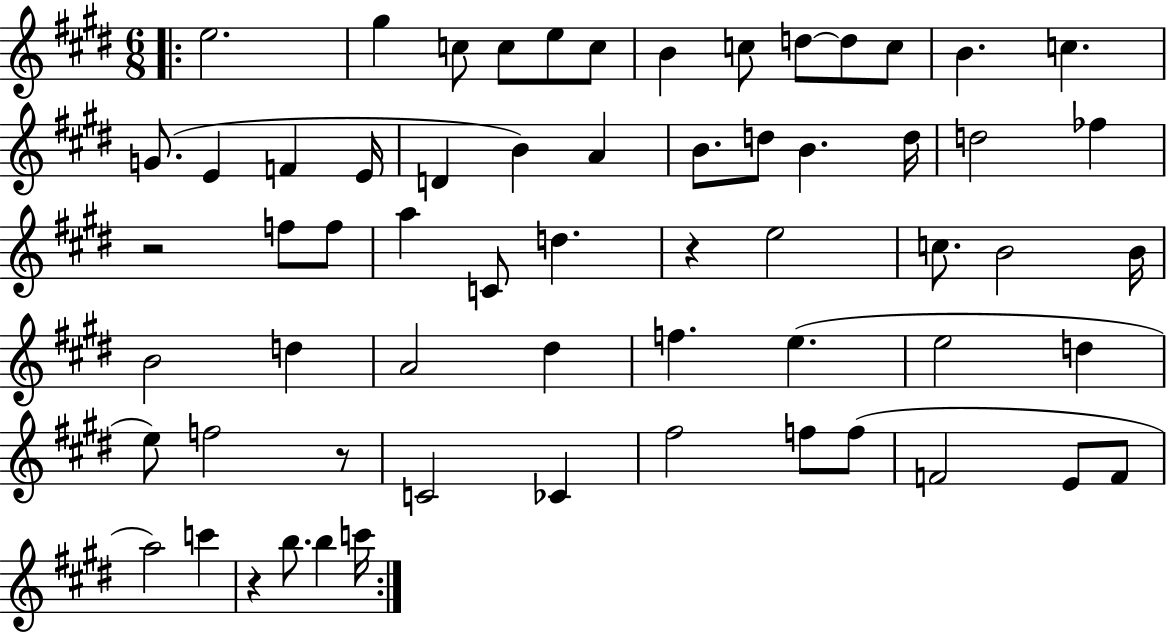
E5/h. G#5/q C5/e C5/e E5/e C5/e B4/q C5/e D5/e D5/e C5/e B4/q. C5/q. G4/e. E4/q F4/q E4/s D4/q B4/q A4/q B4/e. D5/e B4/q. D5/s D5/h Fb5/q R/h F5/e F5/e A5/q C4/e D5/q. R/q E5/h C5/e. B4/h B4/s B4/h D5/q A4/h D#5/q F5/q. E5/q. E5/h D5/q E5/e F5/h R/e C4/h Cb4/q F#5/h F5/e F5/e F4/h E4/e F4/e A5/h C6/q R/q B5/e. B5/q C6/s